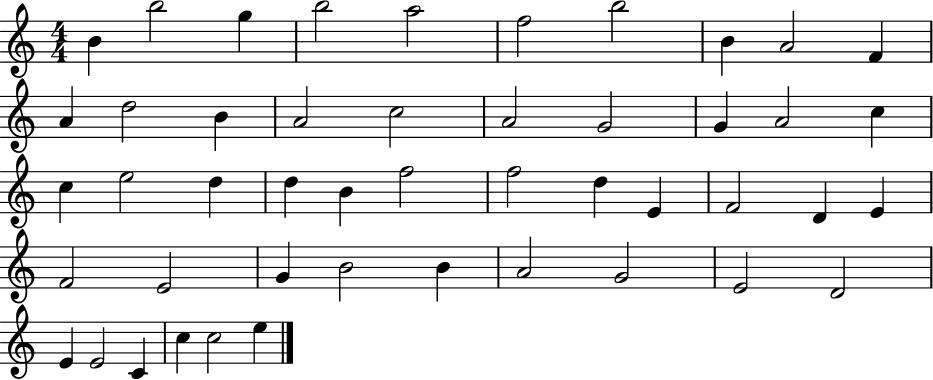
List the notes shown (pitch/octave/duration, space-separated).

B4/q B5/h G5/q B5/h A5/h F5/h B5/h B4/q A4/h F4/q A4/q D5/h B4/q A4/h C5/h A4/h G4/h G4/q A4/h C5/q C5/q E5/h D5/q D5/q B4/q F5/h F5/h D5/q E4/q F4/h D4/q E4/q F4/h E4/h G4/q B4/h B4/q A4/h G4/h E4/h D4/h E4/q E4/h C4/q C5/q C5/h E5/q